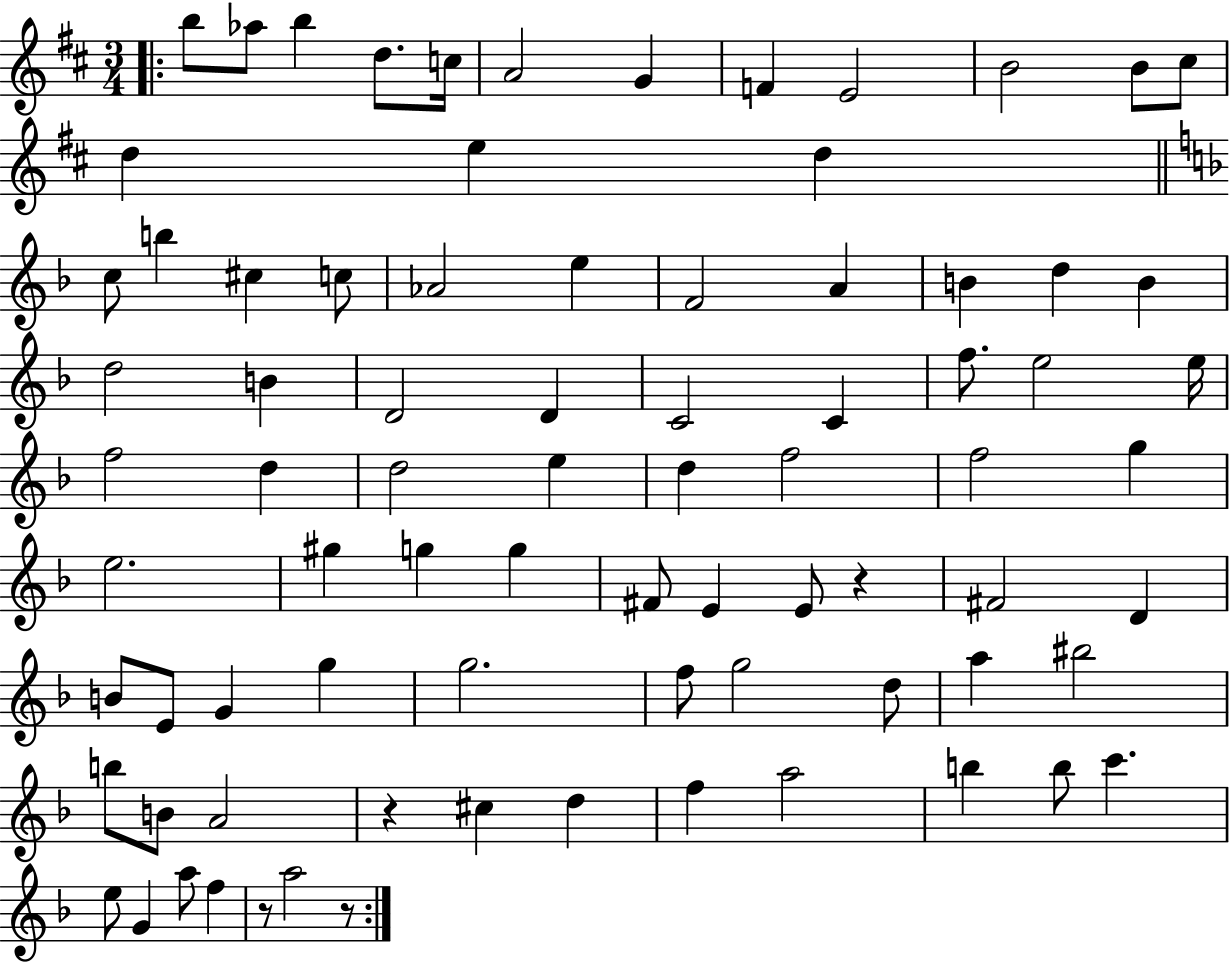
{
  \clef treble
  \numericTimeSignature
  \time 3/4
  \key d \major
  \repeat volta 2 { \bar ".|:" b''8 aes''8 b''4 d''8. c''16 | a'2 g'4 | f'4 e'2 | b'2 b'8 cis''8 | \break d''4 e''4 d''4 | \bar "||" \break \key f \major c''8 b''4 cis''4 c''8 | aes'2 e''4 | f'2 a'4 | b'4 d''4 b'4 | \break d''2 b'4 | d'2 d'4 | c'2 c'4 | f''8. e''2 e''16 | \break f''2 d''4 | d''2 e''4 | d''4 f''2 | f''2 g''4 | \break e''2. | gis''4 g''4 g''4 | fis'8 e'4 e'8 r4 | fis'2 d'4 | \break b'8 e'8 g'4 g''4 | g''2. | f''8 g''2 d''8 | a''4 bis''2 | \break b''8 b'8 a'2 | r4 cis''4 d''4 | f''4 a''2 | b''4 b''8 c'''4. | \break e''8 g'4 a''8 f''4 | r8 a''2 r8 | }
}